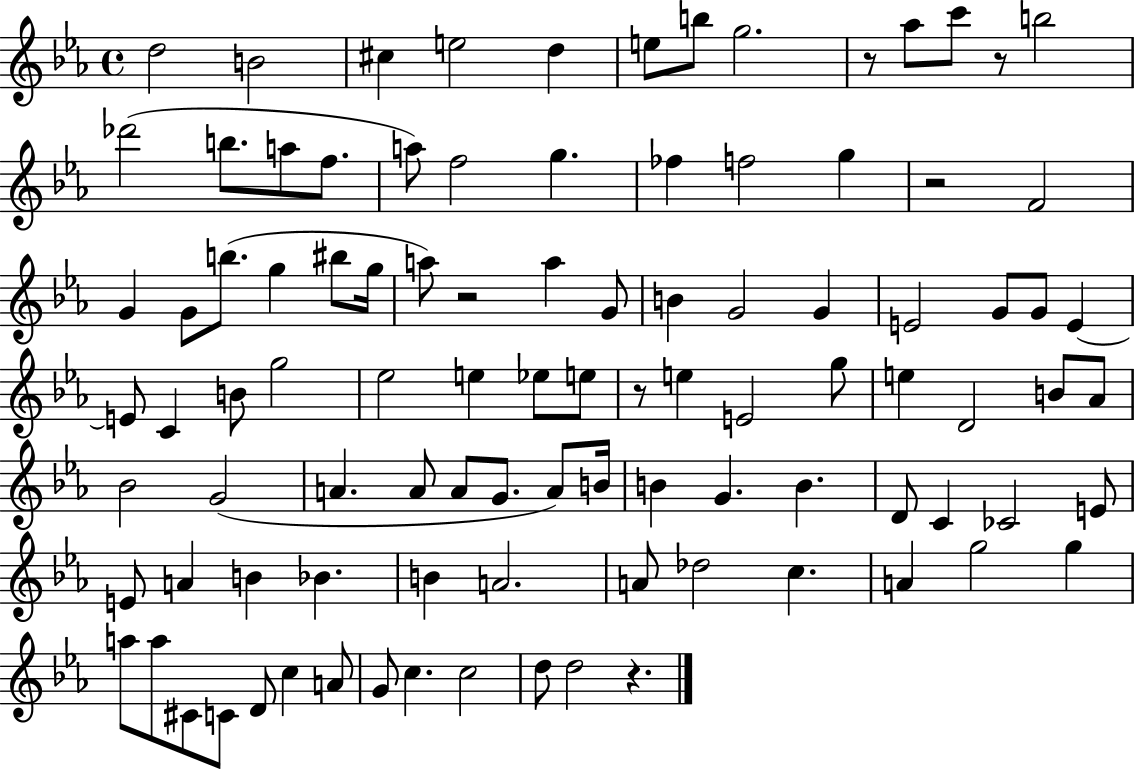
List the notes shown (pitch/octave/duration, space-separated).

D5/h B4/h C#5/q E5/h D5/q E5/e B5/e G5/h. R/e Ab5/e C6/e R/e B5/h Db6/h B5/e. A5/e F5/e. A5/e F5/h G5/q. Fb5/q F5/h G5/q R/h F4/h G4/q G4/e B5/e. G5/q B#5/e G5/s A5/e R/h A5/q G4/e B4/q G4/h G4/q E4/h G4/e G4/e E4/q E4/e C4/q B4/e G5/h Eb5/h E5/q Eb5/e E5/e R/e E5/q E4/h G5/e E5/q D4/h B4/e Ab4/e Bb4/h G4/h A4/q. A4/e A4/e G4/e. A4/e B4/s B4/q G4/q. B4/q. D4/e C4/q Cb4/h E4/e E4/e A4/q B4/q Bb4/q. B4/q A4/h. A4/e Db5/h C5/q. A4/q G5/h G5/q A5/e A5/e C#4/e C4/e D4/e C5/q A4/e G4/e C5/q. C5/h D5/e D5/h R/q.